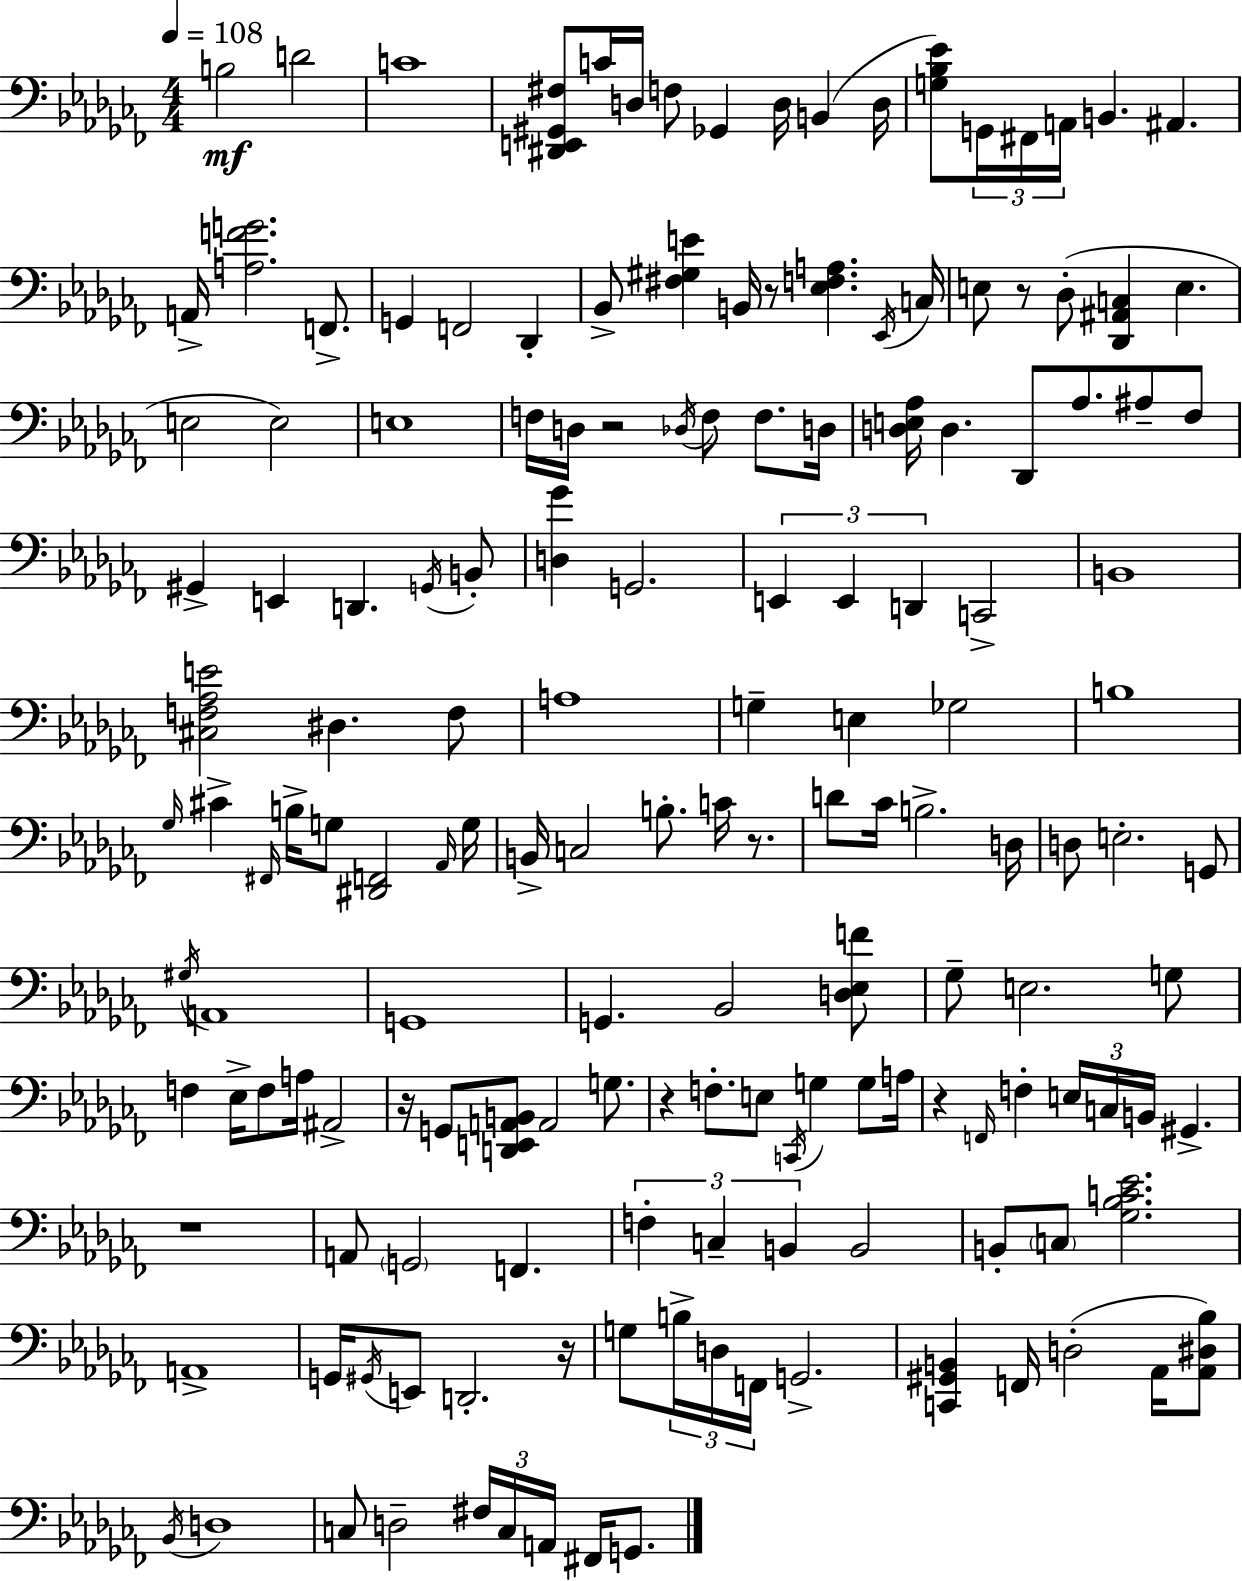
{
  \clef bass
  \numericTimeSignature
  \time 4/4
  \key aes \minor
  \tempo 4 = 108
  b2\mf d'2 | c'1 | <dis, e, gis, fis>8 c'16 d16 f8 ges,4 d16 b,4( d16 | <g bes ees'>8) \tuplet 3/2 { g,16 fis,16 a,16 } b,4. ais,4. | \break a,16-> <a f' g'>2. f,8.-> | g,4 f,2 des,4-. | bes,8-> <fis gis e'>4 b,16 r8 <ees f a>4. \acciaccatura { ees,16 } c16 | e8 r8 des8-.( <des, ais, c>4 e4. | \break e2 e2) | e1 | f16 d16 r2 \acciaccatura { des16 } f8 f8. d16 | <d e aes>16 d4. des,8 aes8. ais8-- fes8 | \break gis,4-> e,4 d,4. \acciaccatura { g,16 } b,8-. | <d ges'>4 g,2. | \tuplet 3/2 { e,4 e,4 d,4 } c,2-> | b,1 | \break <cis f aes e'>2 dis4. f8 | a1 | g4-- e4 ges2 | b1 | \break \grace { ges16 } cis'4-> \grace { fis,16 } b16-> g8 <dis, f,>2 \grace { aes,16 } g16 | b,16-> c2 b8.-. c'16 r8. | d'8 ces'16 b2.-> d16 | d8 e2.-. g,8 | \break \acciaccatura { gis16 } a,1 | g,1 | g,4. bes,2 <d ees f'>8 | ges8-- e2. g8 | \break f4 ees16-> f8 a16 ais,2-> | r16 g,8 <d, e, a, b,>8 a,2 g8. | r4 f8.-. e8 \acciaccatura { c,16 } g4 g8 a16 | r4 \grace { f,16 } f4-. \tuplet 3/2 { e16 c16 b,16 } gis,4.-> | \break r1 | a,8 \parenthesize g,2 f,4. | \tuplet 3/2 { f4-. c4-- b,4 } b,2 | b,8-. \parenthesize c8 <ges bes c' ees'>2. | \break a,1-> | g,16 \acciaccatura { gis,16 } e,8 d,2.-. r16 | g8 \tuplet 3/2 { b16-> d16 f,16 } g,2.-> | <c, gis, b,>4 f,16 d2-.( aes,16 <aes, dis bes>8) | \break \acciaccatura { bes,16 } d1 | c8 d2-- \tuplet 3/2 { fis16 c16 a,16 } fis,16 g,8. | \bar "|."
}